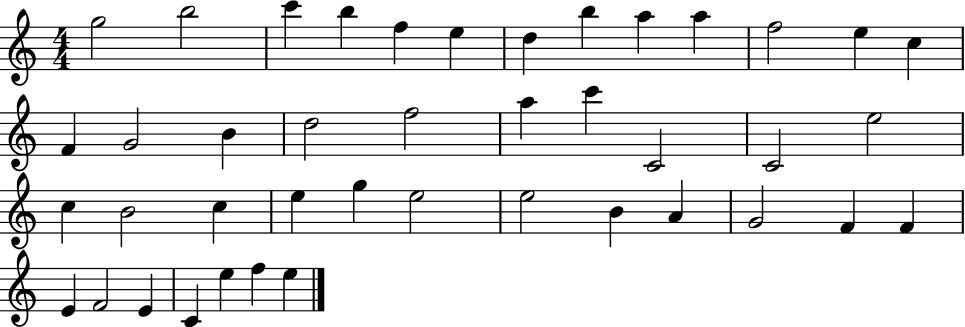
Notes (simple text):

G5/h B5/h C6/q B5/q F5/q E5/q D5/q B5/q A5/q A5/q F5/h E5/q C5/q F4/q G4/h B4/q D5/h F5/h A5/q C6/q C4/h C4/h E5/h C5/q B4/h C5/q E5/q G5/q E5/h E5/h B4/q A4/q G4/h F4/q F4/q E4/q F4/h E4/q C4/q E5/q F5/q E5/q